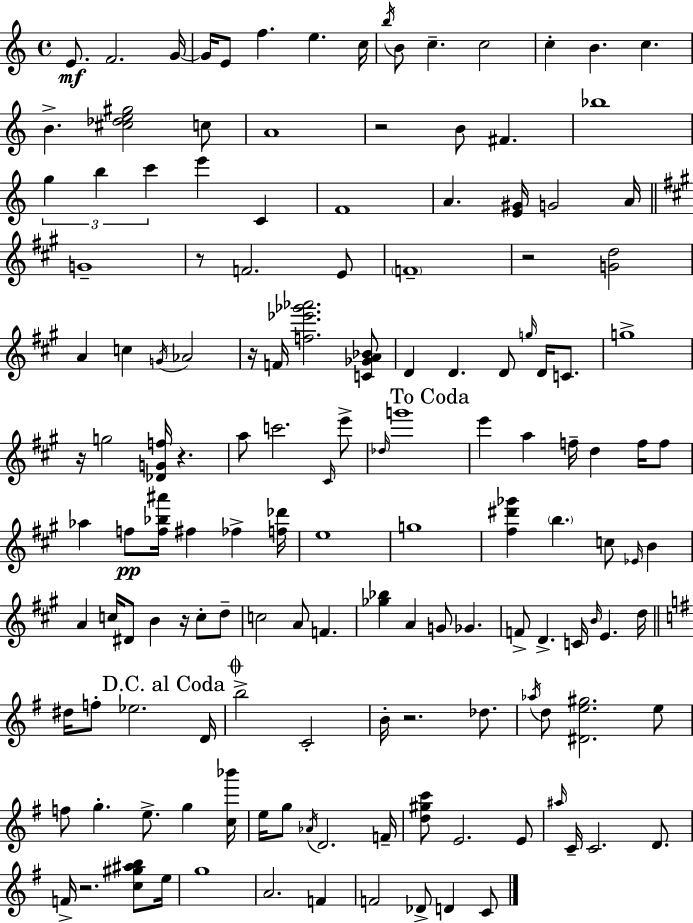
{
  \clef treble
  \time 4/4
  \defaultTimeSignature
  \key c \major
  e'8.\mf f'2. g'16~ | g'16 e'8 f''4. e''4. c''16 | \acciaccatura { b''16 } b'8 c''4.-- c''2 | c''4-. b'4. c''4. | \break b'4.-> <cis'' des'' e'' gis''>2 c''8 | a'1 | r2 b'8 fis'4. | bes''1 | \break \tuplet 3/2 { g''4 b''4 c'''4 } e'''4 c'4 | f'1 | a'4. <e' gis'>16 g'2 a'16 | \bar "||" \break \key a \major g'1-- | r8 f'2. e'8 | \parenthesize f'1-- | r2 <g' d''>2 | \break a'4 c''4 \acciaccatura { g'16 } aes'2 | r16 f'16 <f'' ees''' ges''' aes'''>2. <c' ges' a' bes'>8 | d'4 d'4. d'8 \grace { g''16 } d'16 c'8. | g''1-> | \break r16 g''2 <des' g' f''>16 r4. | a''8 c'''2. \grace { cis'16 } e'''8-> | \grace { des''16 } g'''1 | \once \override Score.RehearsalMark.break-visibility = #begin-of-line-invisible \once \override Score.RehearsalMark.self-alignment-X = #RIGHT \mark "To Coda" e'''4 a''4 f''16-- d''4 f''16 f''8 | \break aes''4 f''8\pp <f'' bes'' ais'''>16 fis''4 fes''4-> <f'' des'''>16 | e''1 | g''1 | <fis'' dis''' ges'''>4 \parenthesize b''4. c''8 \grace { ees'16 } b'4 | \break a'4 c''16 dis'8 b'4 r16 c''8-. d''8-- | c''2 a'8 f'4. | <ges'' bes''>4 a'4 g'8 ges'4. | f'8-> d'4.-> c'16 \grace { b'16 } e'4. d''16 | \break \bar "||" \break \key g \major dis''16 f''8-. ees''2. d'16 | \once \override Score.RehearsalMark.break-visibility = #begin-of-line-invisible \once \override Score.RehearsalMark.self-alignment-X = #RIGHT \mark "D.C. al Coda" <>^\markup { \musicglyph "scripts.coda" } b''2-> c'2-. | b'16-. r2. des''8. | \acciaccatura { aes''16 } d''8 <dis' e'' gis''>2. e''8 | \break f''8 g''4.-. e''8.-> g''4 <c'' bes'''>16 | e''16 g''8 \acciaccatura { aes'16 } d'2. f'16-- | <d'' gis'' c'''>8 e'2. e'8 | \grace { ais''16 } c'16-- c'2. d'8. | \break f'16-> r2. <c'' gis'' ais'' b''>8 e''16 | g''1 | a'2. f'4 | f'2 des'8-> d'4 c'8 | \break \bar "|."
}